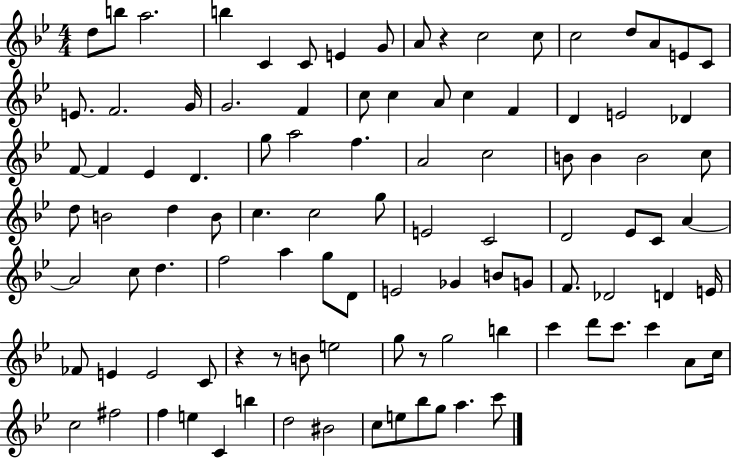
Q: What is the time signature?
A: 4/4